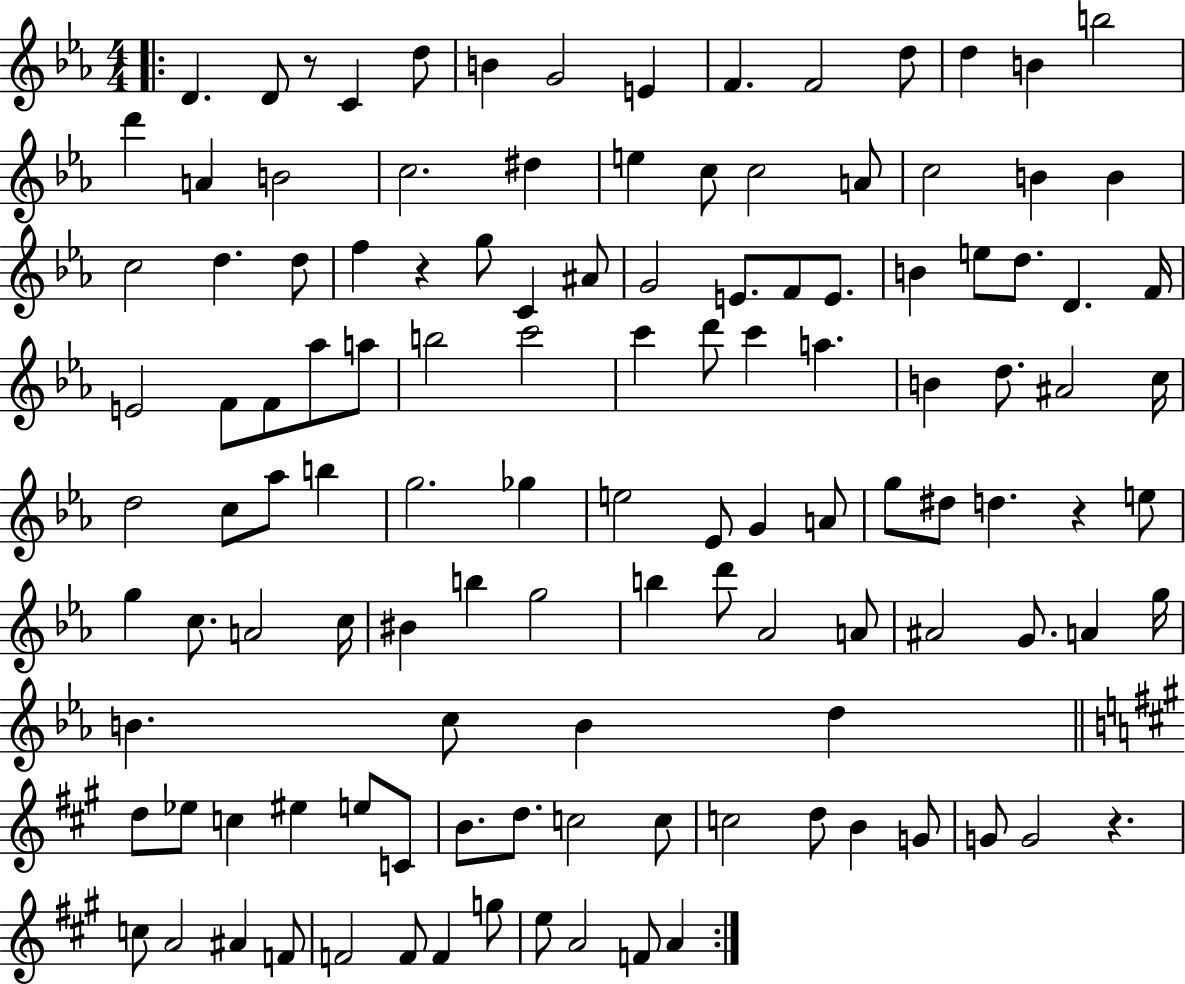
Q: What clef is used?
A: treble